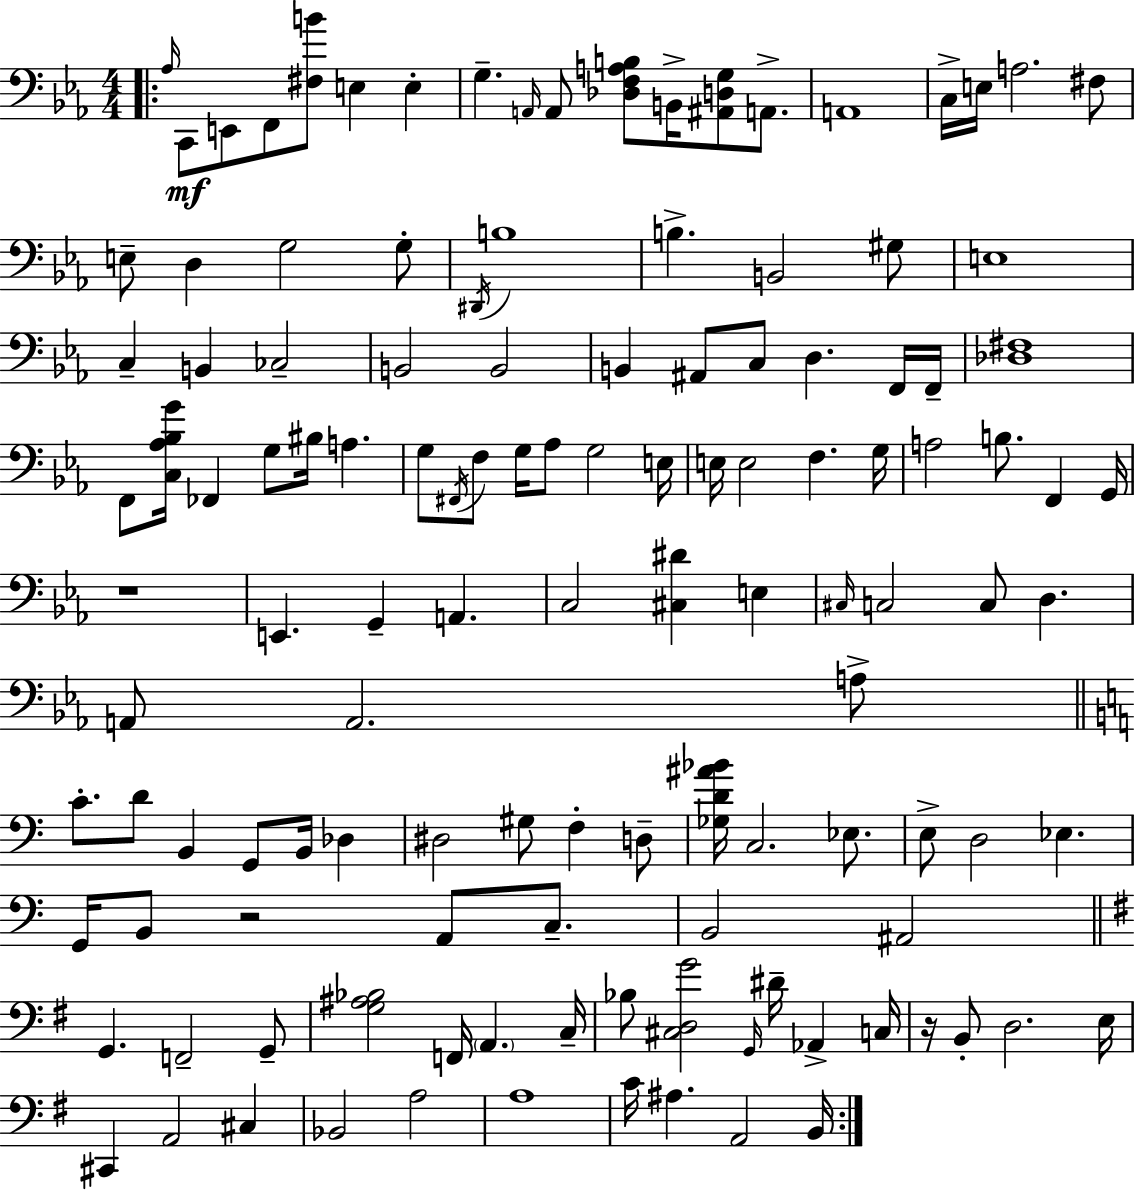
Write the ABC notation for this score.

X:1
T:
M:4/4
L:1/8
K:Cm clef=bass
|: {A,/2} !mf!C,, =E,, F,, [^F,=B] =E,2 .=E,2 | !tenuto!G,3 {=A,,/2} =A,, [_D,F,=A,=B,] !accent!=B,,/2 [^A,,=D,G,] !accent!=A,,3/2 | =A,,8 | !accent!C,/2 =E,/2 =A,6 ^F, |
!tenuto!=E, D,2 G,4 .G, | {/^D,,/2} =B,8 | !accent!=B,3 =B,,4 ^G, | =E,8 |
!tenuto!C,2 =B,,2 !tenuto!_C,4 | =B,,4 =B,,4 | =B,,2 ^A,, C, D,3 F,,/2 !tenuto!F,,/2 | [_D,^F,]8 |
F,, [C,A,B,G]/2 _F,,2 G, ^B,/2 =A,3 | G, {/^F,,/2} =F, G,/2 A, G,4 =E,/2 | =E,/2 =E,4 F,3 G,/2 | =A,4 =B,3/2 F,,2 G,,/2 |
z8 | =E,,3 !tenuto!G,,2 =A,,3 | C,4 [^C,^D]2 =E,2 | {^C,/2} =C,4 =C, D,3 |
=A,, =A,,6 !accent!=A, ||
K:C clef=bass
.C3/2 D B,,2 G,, B,,/2 _D,2 | ^D,4 ^G, .F,2 !tenuto!=D, | [_G,D^A_B]/2 C,6 _E,3/2 | !accent!E, D,4 _E,3 |
G,,/2 B,, z4 A,, !tenuto!C,3/2 | B,,4 ^A,,4 ||
K:G clef=bass
G,,3 !tenuto!=F,,4 !tenuto!G,, | [G,^A,_B,]4 =F,,/2 =A,,3 !tenuto!C,/2 | _B, [^C,D,G]4 {G,,/2} !tenuto!^D/2 !accent!_A,,2 =C,/2 | z/2 .B,, D,6 E,/2 |
^C,,2 A,,4 ^C,2 | _B,,4 A,4 | A,8 | C/2 ^A,3 =A,,4 B,,/2 :|